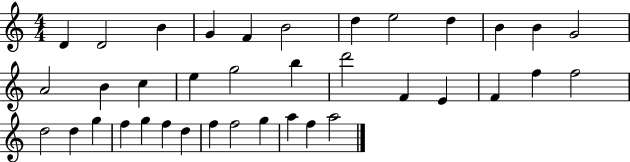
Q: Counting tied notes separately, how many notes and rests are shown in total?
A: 37